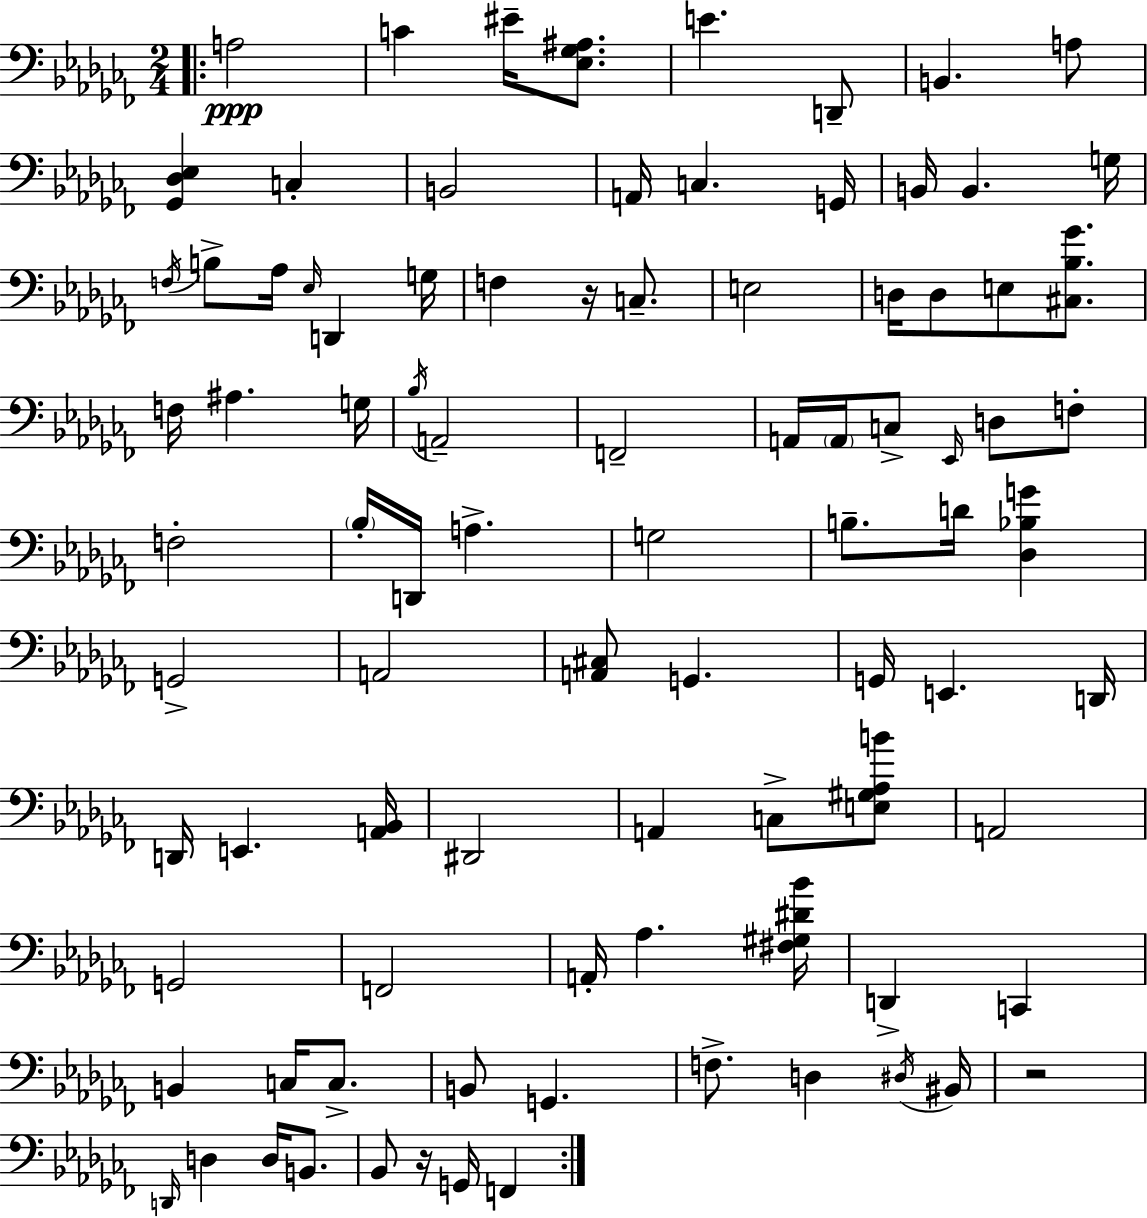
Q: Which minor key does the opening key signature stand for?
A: Ab minor